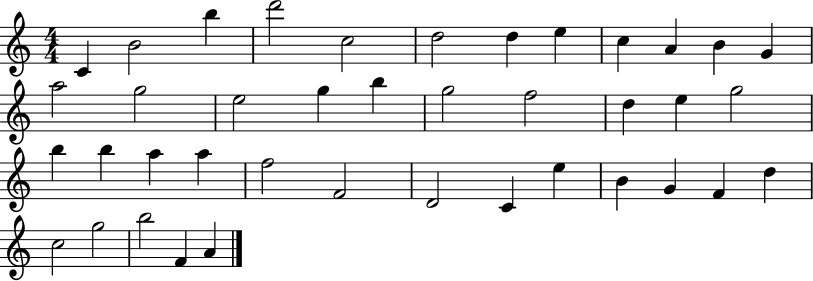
{
  \clef treble
  \numericTimeSignature
  \time 4/4
  \key c \major
  c'4 b'2 b''4 | d'''2 c''2 | d''2 d''4 e''4 | c''4 a'4 b'4 g'4 | \break a''2 g''2 | e''2 g''4 b''4 | g''2 f''2 | d''4 e''4 g''2 | \break b''4 b''4 a''4 a''4 | f''2 f'2 | d'2 c'4 e''4 | b'4 g'4 f'4 d''4 | \break c''2 g''2 | b''2 f'4 a'4 | \bar "|."
}